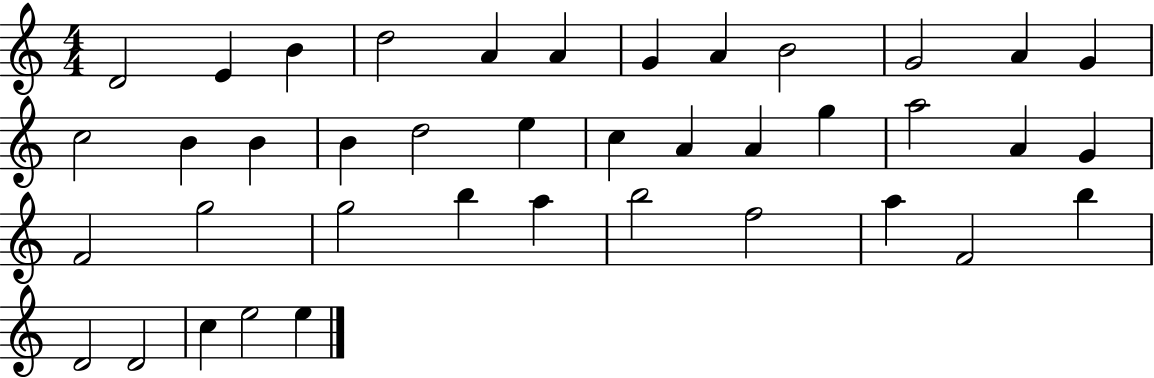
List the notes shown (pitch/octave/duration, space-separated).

D4/h E4/q B4/q D5/h A4/q A4/q G4/q A4/q B4/h G4/h A4/q G4/q C5/h B4/q B4/q B4/q D5/h E5/q C5/q A4/q A4/q G5/q A5/h A4/q G4/q F4/h G5/h G5/h B5/q A5/q B5/h F5/h A5/q F4/h B5/q D4/h D4/h C5/q E5/h E5/q